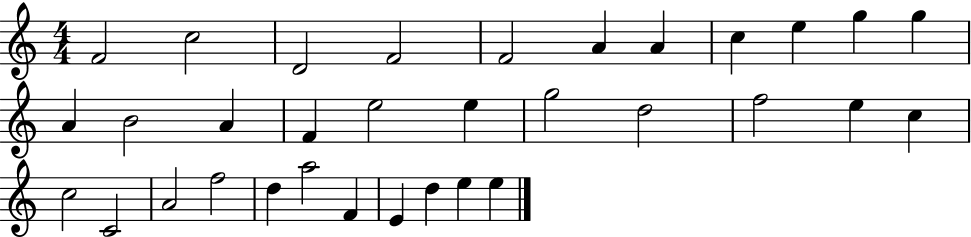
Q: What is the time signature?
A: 4/4